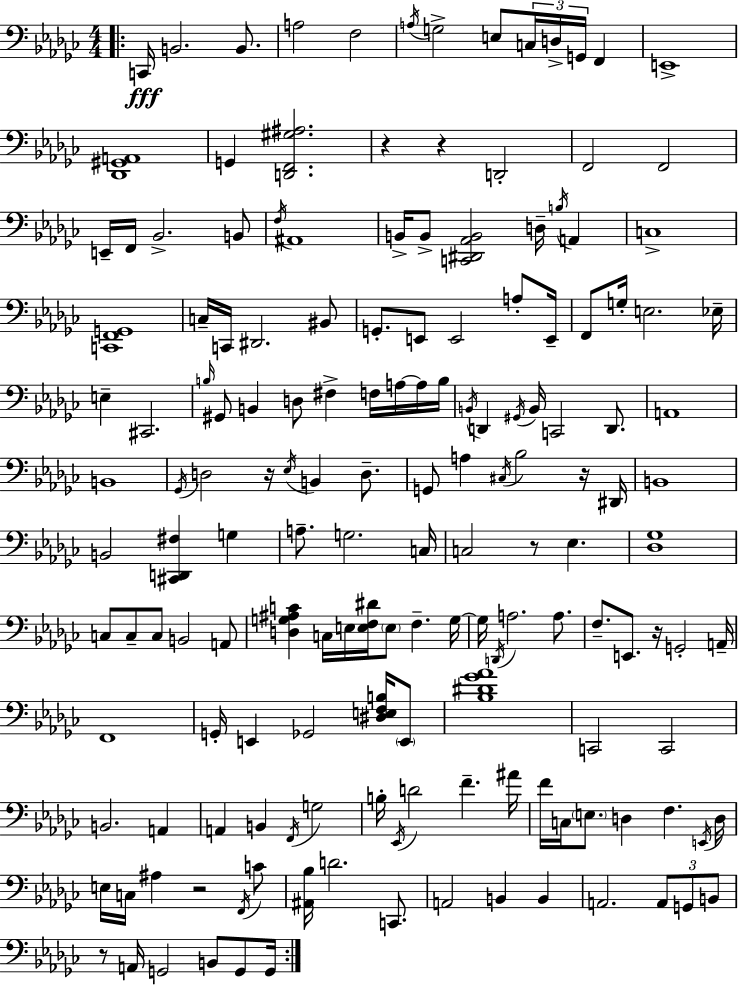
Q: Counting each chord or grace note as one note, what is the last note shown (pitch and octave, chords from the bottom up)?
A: G2